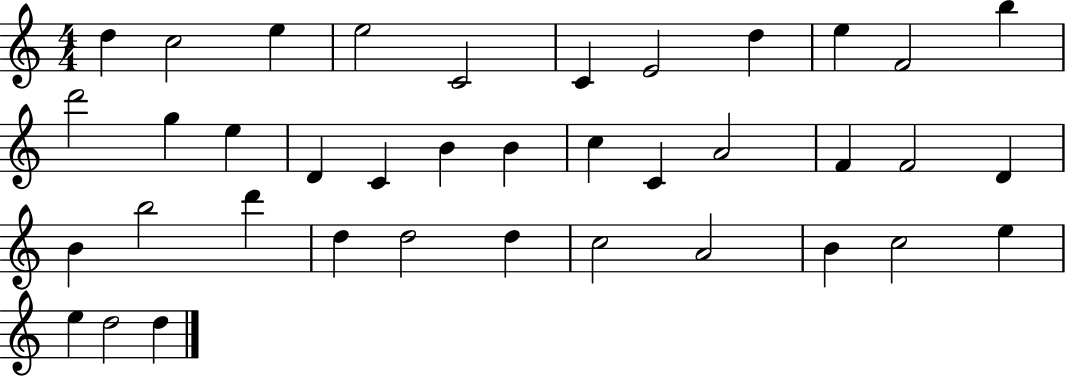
{
  \clef treble
  \numericTimeSignature
  \time 4/4
  \key c \major
  d''4 c''2 e''4 | e''2 c'2 | c'4 e'2 d''4 | e''4 f'2 b''4 | \break d'''2 g''4 e''4 | d'4 c'4 b'4 b'4 | c''4 c'4 a'2 | f'4 f'2 d'4 | \break b'4 b''2 d'''4 | d''4 d''2 d''4 | c''2 a'2 | b'4 c''2 e''4 | \break e''4 d''2 d''4 | \bar "|."
}